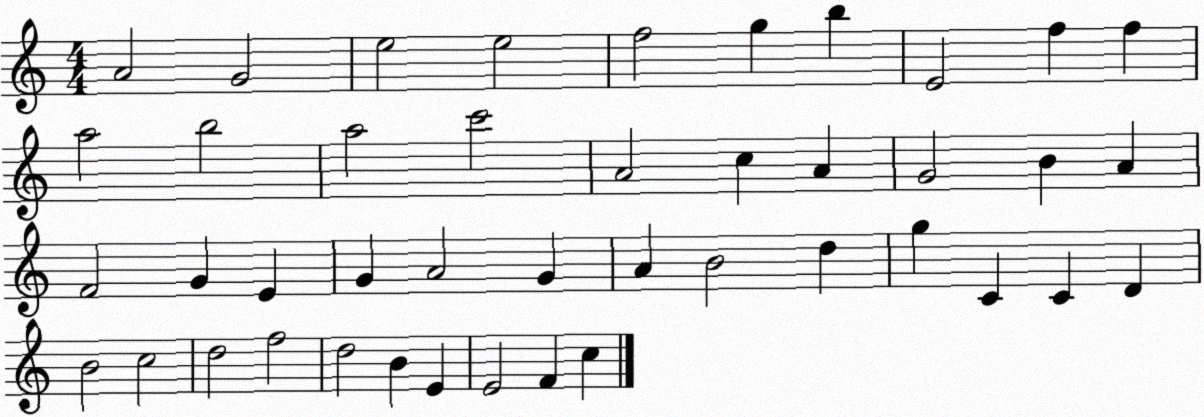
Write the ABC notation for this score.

X:1
T:
M:4/4
L:1/8
K:C
A4 G4 | e4 e4 | f4 g2 b2 | E4 f2 f2 |
a4 b4 | a4 c'4 | A4 c2 A2 | G4 B2 A2 |
F4 G2 E2 | G2 A4 G2 | A2 B4 d2 | g2 C2 C2 D2 |
B4 c4 | d4 f4 | d4 B2 E2 | E4 F2 c2 |]